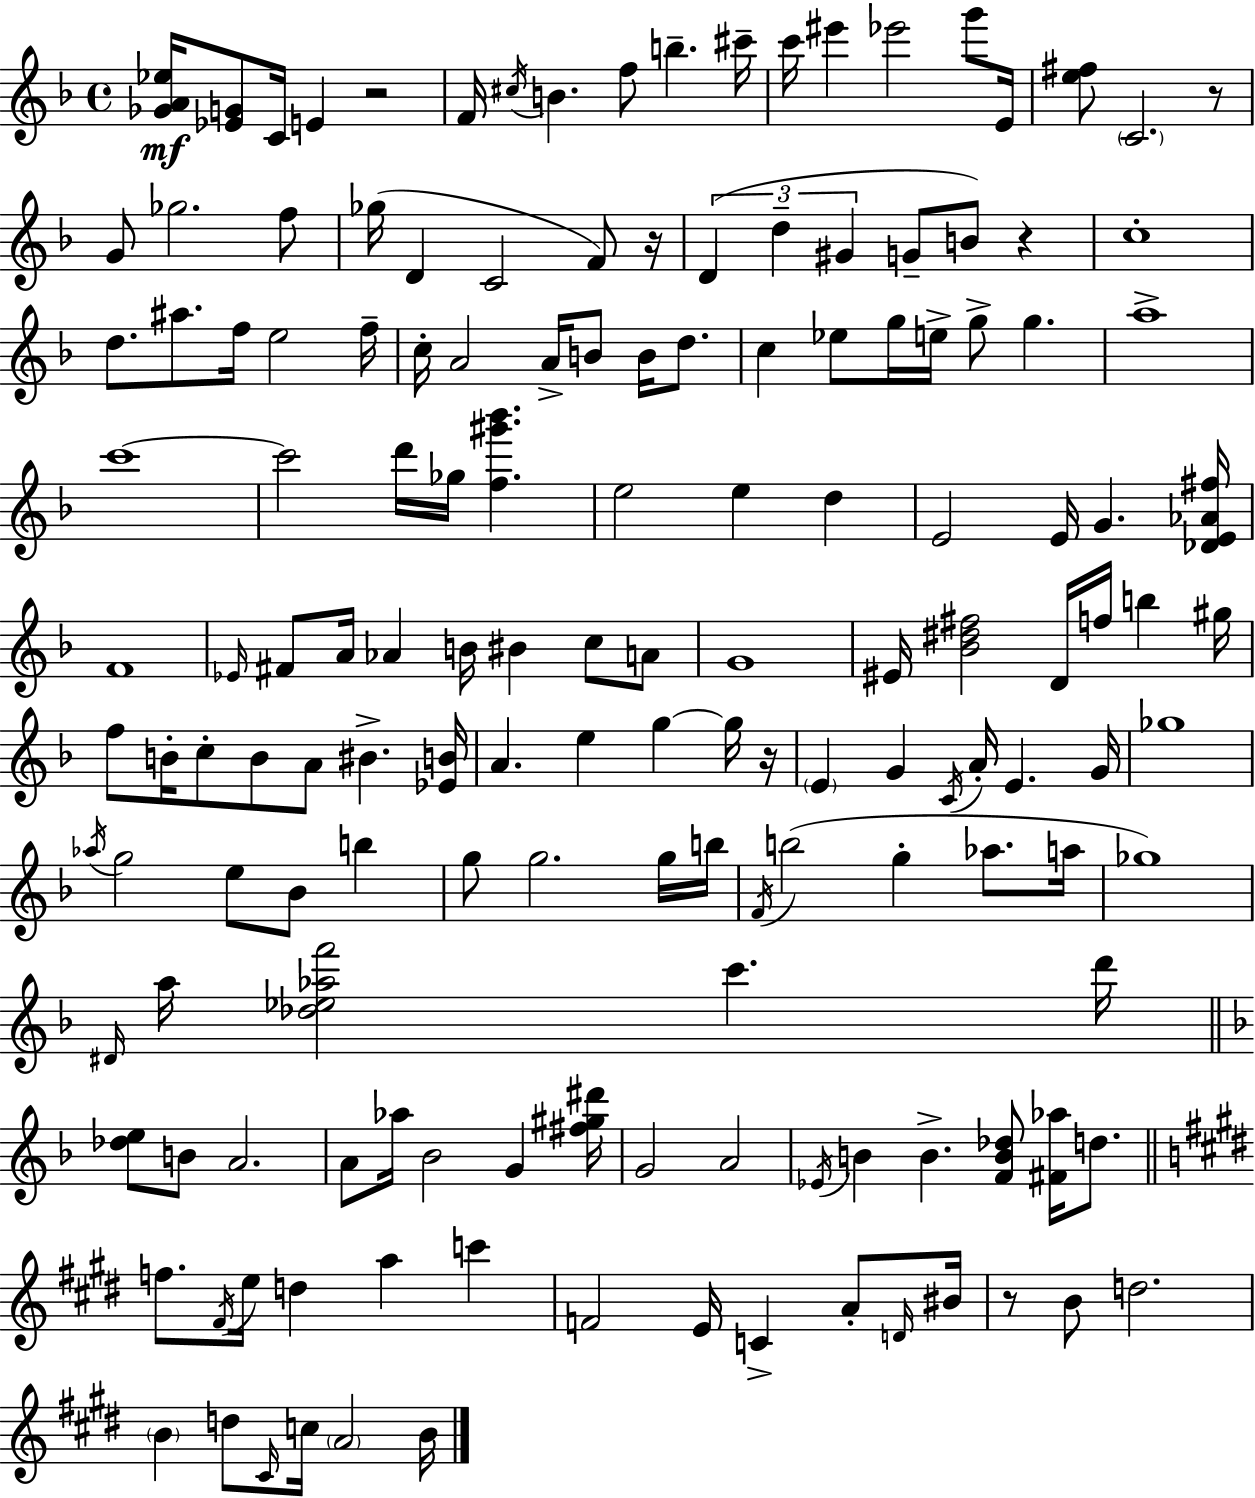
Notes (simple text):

[Gb4,A4,Eb5]/s [Eb4,G4]/e C4/s E4/q R/h F4/s {C#5/s} B4/q. F5/e B5/q. C#6/s C6/s E#6/q Eb6/h G6/e E4/s [E5,F#5]/e C4/h. R/e G4/e Gb5/h. F5/e Gb5/s D4/q C4/h F4/e R/s 3(D4/q D5/q G#4/q) G4/e B4/e R/q C5/w D5/e. A#5/e. F5/s E5/h F5/s C5/s A4/h A4/s B4/e B4/s D5/e. C5/q Eb5/e G5/s E5/s G5/e G5/q. A5/w C6/w C6/h D6/s Gb5/s [F5,G#6,Bb6]/q. E5/h E5/q D5/q E4/h E4/s G4/q. [Db4,E4,Ab4,F#5]/s F4/w {Eb4/s} F#4/e A4/s Ab4/q B4/s B#4/q C5/e A4/e G4/w E#4/s [Bb4,D#5,F#5]/h D4/s F5/s B5/q G#5/s F5/e B4/s C5/e B4/e A4/e B#4/q. [Eb4,B4]/s A4/q. E5/q G5/q G5/s R/s E4/q G4/q {C4/s} A4/s E4/q. G4/s Gb5/w {Ab5/s} G5/h E5/e Bb4/e B5/q G5/e G5/h. G5/s B5/s {F4/s} B5/h G5/q Ab5/e. A5/s Gb5/w {D#4/s} A5/s [Db5,Eb5,Ab5,F6]/h C6/q. D6/s [Db5,E5]/e B4/e A4/h. A4/e Ab5/s Bb4/h G4/q [F#5,G#5,D#6]/s G4/h A4/h {Eb4/s} B4/q B4/q. [F4,B4,Db5]/e [F#4,Ab5]/s D5/e. F5/e. {F#4/s} E5/s D5/q A5/q C6/q F4/h E4/s C4/q A4/e {D4/s} B#4/s R/e B4/e D5/h. B4/q D5/e {C#4/s} C5/s A4/h B4/s